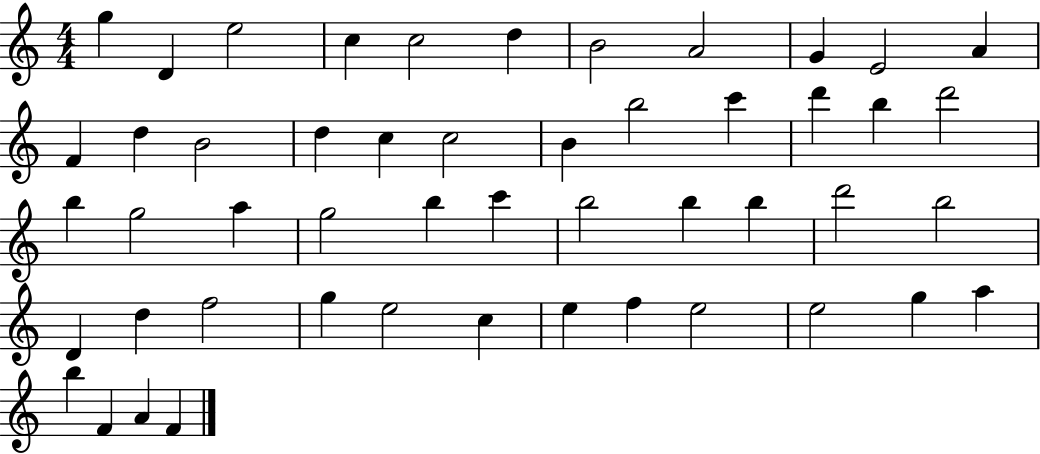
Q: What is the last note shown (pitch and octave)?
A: F4